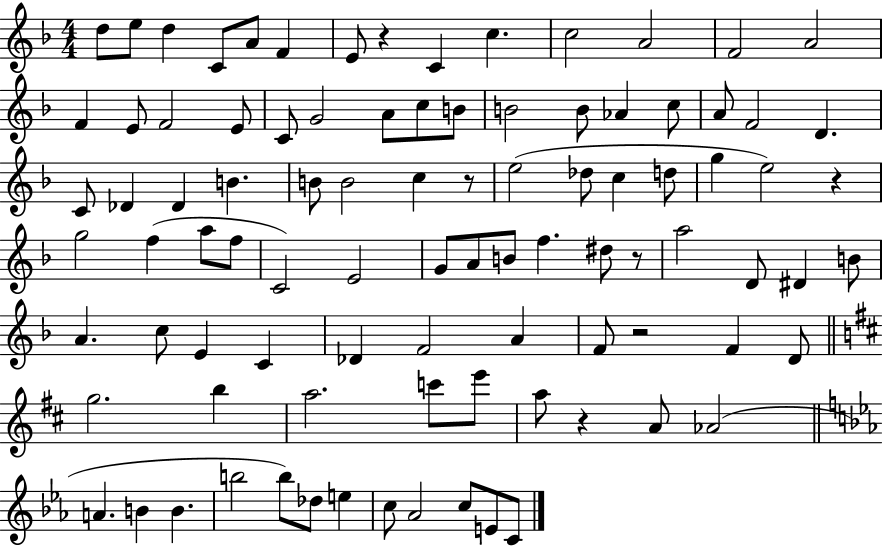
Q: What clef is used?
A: treble